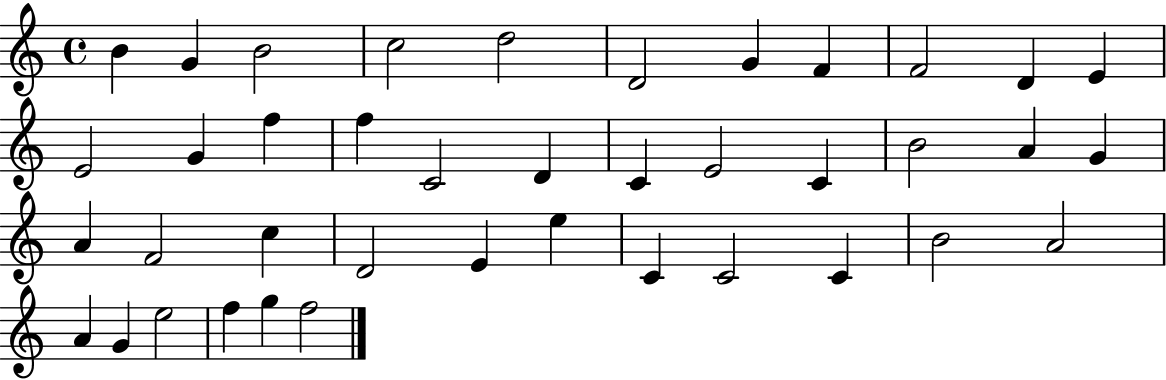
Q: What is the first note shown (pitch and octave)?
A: B4